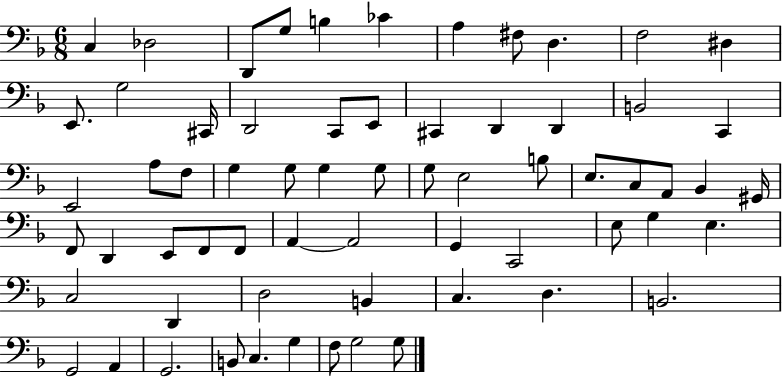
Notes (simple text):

C3/q Db3/h D2/e G3/e B3/q Cb4/q A3/q F#3/e D3/q. F3/h D#3/q E2/e. G3/h C#2/s D2/h C2/e E2/e C#2/q D2/q D2/q B2/h C2/q E2/h A3/e F3/e G3/q G3/e G3/q G3/e G3/e E3/h B3/e E3/e. C3/e A2/e Bb2/q G#2/s F2/e D2/q E2/e F2/e F2/e A2/q A2/h G2/q C2/h E3/e G3/q E3/q. C3/h D2/q D3/h B2/q C3/q. D3/q. B2/h. G2/h A2/q G2/h. B2/e C3/q. G3/q F3/e G3/h G3/e